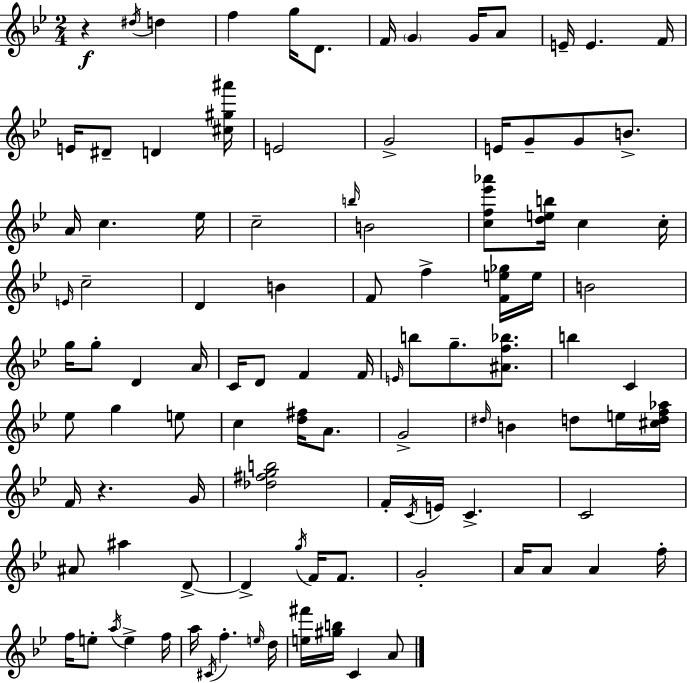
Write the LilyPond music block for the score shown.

{
  \clef treble
  \numericTimeSignature
  \time 2/4
  \key g \minor
  r4\f \acciaccatura { dis''16 } d''4 | f''4 g''16 d'8. | f'16 \parenthesize g'4 g'16 a'8 | e'16-- e'4. f'16 | \break e'16 dis'8-- d'4 <cis'' gis'' ais'''>16 | e'2 | g'2-> | e'16 g'8-- g'8 b'8.-> | \break a'16 c''4. ees''16 | c''2-- | \grace { b''16 } b'2 | <c'' f'' ees''' aes'''>8 <d'' e'' b''>16 c''4 c''16-. | \break \grace { e'16 } c''2-- | d'4 b'4 | f'8 f''4-> <f' e'' ges''>16 e''16 | b'2 | \break g''16 g''8-. d'4 a'16 | c'16 d'8 f'4 f'16 | \grace { e'16 } b''8 g''8.-- <ais' f'' bes''>8. | b''4 c'4 | \break ees''8 g''4 e''8 | c''4 <d'' fis''>16 a'8. | g'2-> | \grace { dis''16 } b'4 d''8 e''16 <cis'' d'' f'' aes''>16 | \break f'16 r4. g'16 | <des'' fis'' g'' b''>2 | f'16-. \acciaccatura { c'16 } e'16 c'4.-> | c'2 | \break ais'8 ais''4 d'8->~ | d'4-> \acciaccatura { g''16 } f'16 f'8. | g'2-. | a'16 a'8 a'4 f''16-. | \break f''16 e''8-. \acciaccatura { a''16 } e''4-> f''16 | a''16 \acciaccatura { cis'16 } f''4.-. \grace { e''16 } d''16 | <e'' fis'''>16 <gis'' b''>16 c'4 a'8 | \bar "|."
}